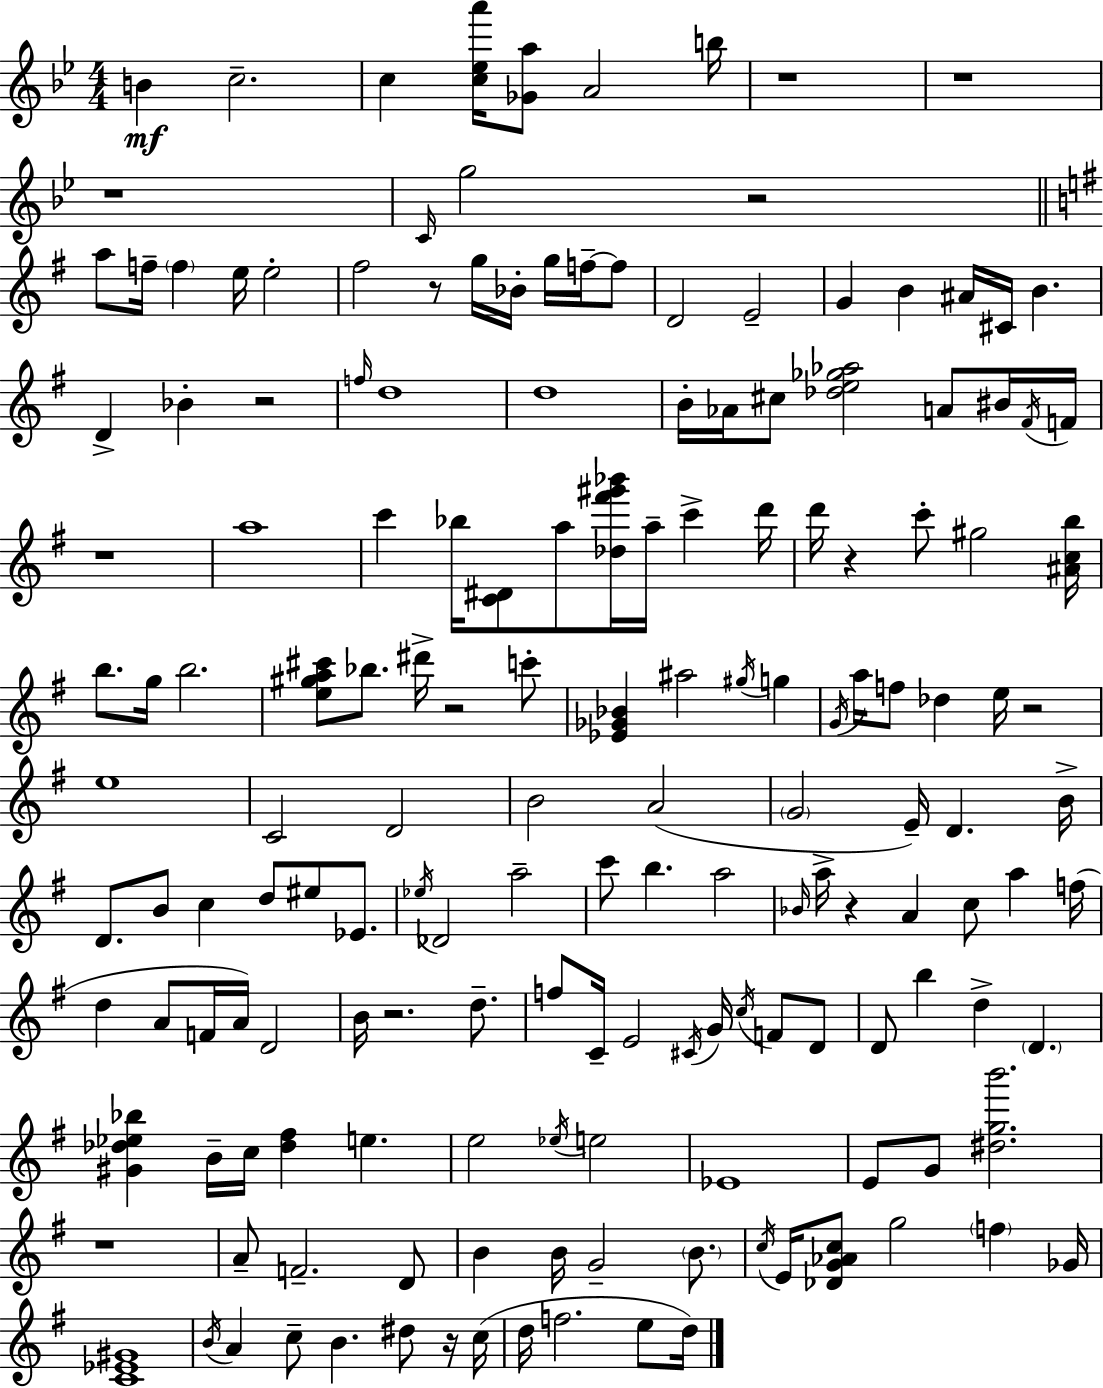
B4/q C5/h. C5/q [C5,Eb5,A6]/s [Gb4,A5]/e A4/h B5/s R/w R/w R/w {C4/s} G5/h R/h A5/e F5/s F5/q E5/s E5/h F#5/h R/e G5/s Bb4/s G5/s F5/s F5/e D4/h E4/h G4/q B4/q A#4/s C#4/s B4/q. D4/q Bb4/q R/h {F5/s} D5/w D5/w B4/s Ab4/s C#5/e [Db5,E5,Gb5,Ab5]/h A4/e B#4/s {F#4/s} F4/s R/w A5/w C6/q Bb5/s [C4,D#4]/e A5/e [Db5,F#6,G#6,Bb6]/s A5/s C6/q D6/s D6/s R/q C6/e G#5/h [A#4,C5,B5]/s B5/e. G5/s B5/h. [E5,G#5,A5,C#6]/e Bb5/e. D#6/s R/h C6/e [Eb4,Gb4,Bb4]/q A#5/h {G#5/s} G5/q {G4/s} A5/s F5/e Db5/q E5/s R/h E5/w C4/h D4/h B4/h A4/h G4/h E4/s D4/q. B4/s D4/e. B4/e C5/q D5/e E#5/e Eb4/e. {Eb5/s} Db4/h A5/h C6/e B5/q. A5/h {Bb4/s} A5/s R/q A4/q C5/e A5/q F5/s D5/q A4/e F4/s A4/s D4/h B4/s R/h. D5/e. F5/e C4/s E4/h {C#4/s} G4/s {C5/s} F4/e D4/e D4/e B5/q D5/q D4/q. [G#4,Db5,Eb5,Bb5]/q B4/s C5/s [Db5,F#5]/q E5/q. E5/h {Eb5/s} E5/h Eb4/w E4/e G4/e [D#5,G5,B6]/h. R/w A4/e F4/h. D4/e B4/q B4/s G4/h B4/e. {C5/s} E4/s [Db4,G4,Ab4,C5]/e G5/h F5/q Gb4/s [C4,Eb4,G#4]/w {B4/s} A4/q C5/e B4/q. D#5/e R/s C5/s D5/s F5/h. E5/e D5/s